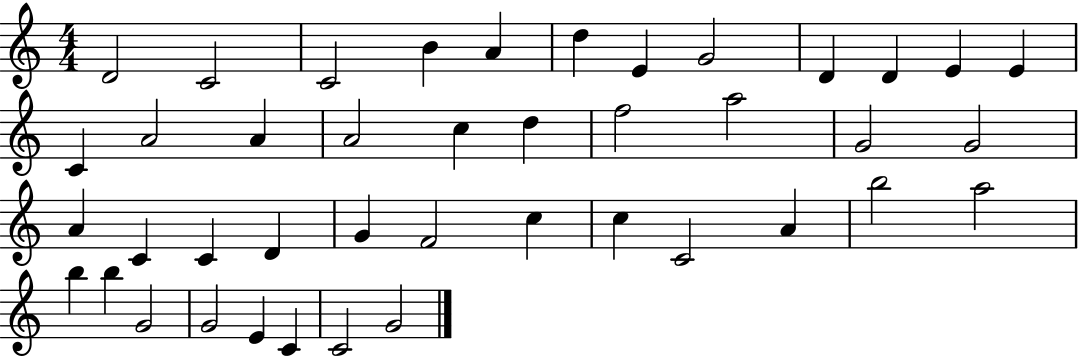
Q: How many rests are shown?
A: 0